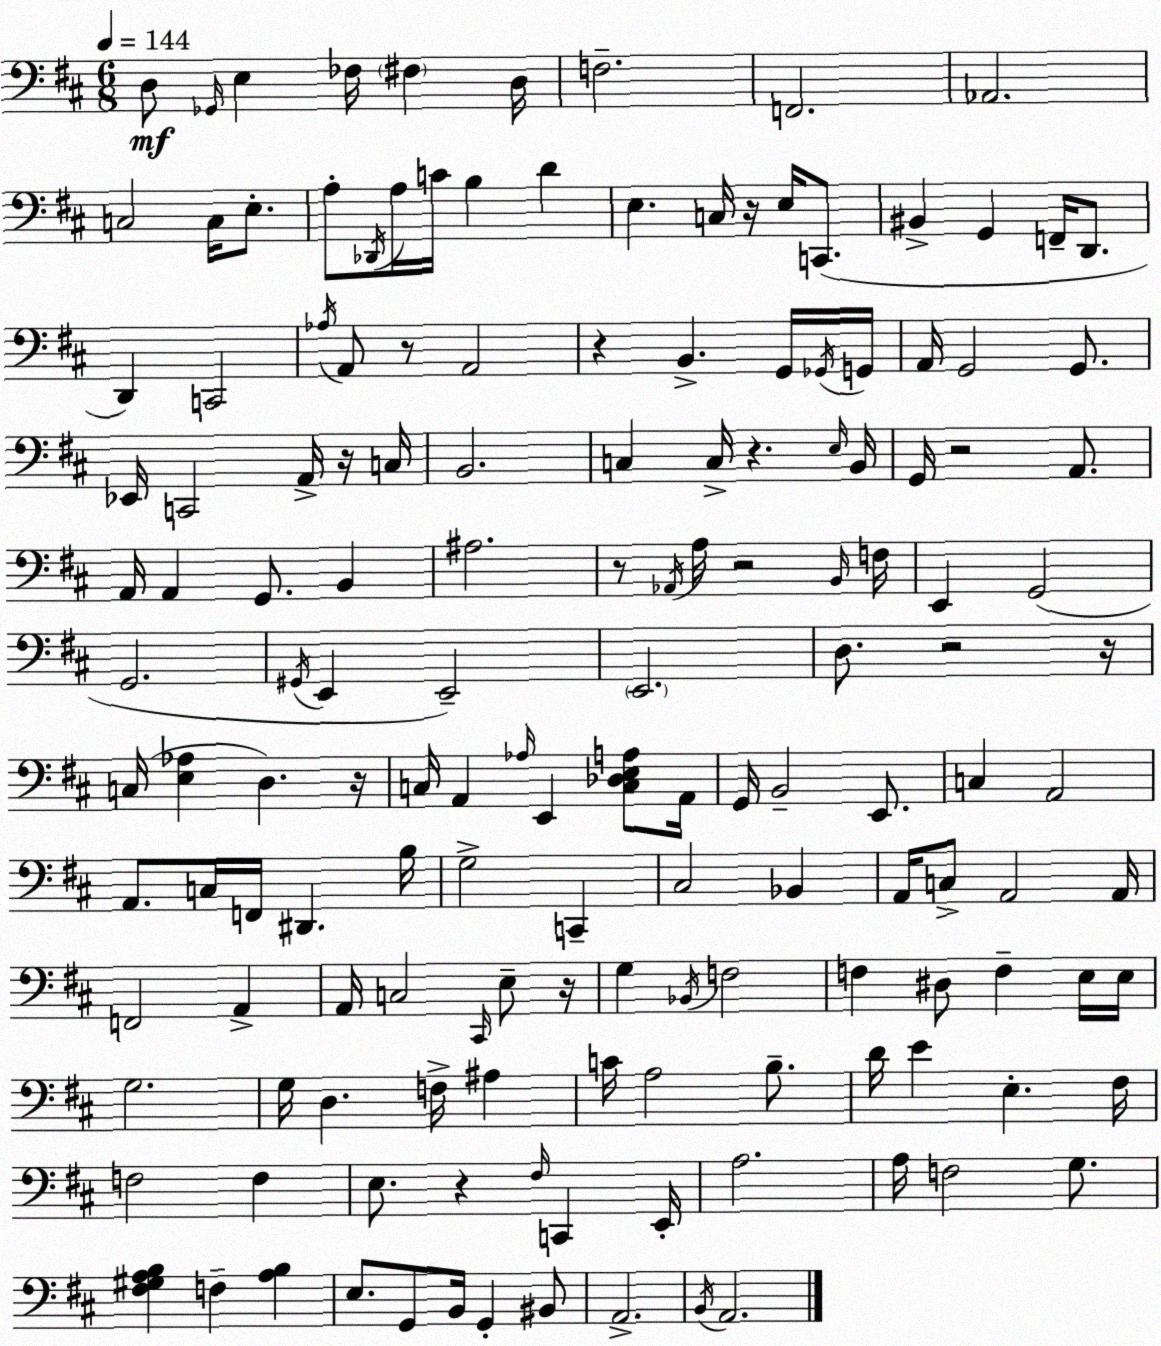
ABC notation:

X:1
T:
M:6/8
L:1/8
Q:1/4=144
K:D clef=bass
!mf!D, {_G,,/2} E,2 _F,/2 ^F,2 D,/2 | !tenuto!=F,6 | =F,,6 | _A,,6 |
=C,4 =C,/2 .E,3/2 | .A, {/_D,,/2} A,/2 =C/2 B,2 =D2 | E,3 =C,/2 z/2 E,/2 (=C,,3/2 | !accent!^B,,2 G,,2 !tenuto!=F,,/2 D,,3/2 |
D,,2) =C,,4 | {/_A,/2} =A,, z =A,,4 | z2 !accent!B,,3 G,,/2 {/_G,,/2} =G,,/2 | A,,/2 G,,4 G,,3/2 |
_E,,/2 =C,,4 !accent!A,,/2 z/2 =C,/2 | B,,6 | =C,2 !accent!=C,/2 z3 {E,/2} B,,/2 | G,,/2 z4 A,,3/2 |
A,,/2 A,,2 G,,3/2 B,,2 | ^A,6 | z {/_A,,/2} =A,/2 z4 {B,,/2} =F,/2 | E,,2 (G,,4 |
G,,6 | {/^G,,/2} E,,2 !tenuto!E,,4) | E,,6 | D,3/2 z4 z/2 |
(=C,/2 [E,_A,]2 D,3) z/2 | =C,/2 A,,2 {_A,/2} E,,2 [=C,_D,E,=A,] =A,,/2 | G,,/2 !tenuto!B,,4 E,,3/2 | =C,2 A,,4 |
A,,3/2 =C,/2 =F,,/2 ^D,,3 B,/2 | !accent!G,4 !tenuto!=C,,2 | C,4 _B,,2 | A,,/2 !accent!=C, A,,4 A,,/2 |
=F,,4 !accent!A,,2 | A,,/2 =C,4 {^C,,/2} !tenuto!E, z/2 | G,2 {/_B,,/2} =F,4 | =F,2 ^D, !tenuto!=F,2 E,/2 E,/2 |
G,6 | G,/2 D,3 !accent!=F,/2 ^A,2 | =C/2 A,4 !tenuto!B,3/2 | D/2 E2 .E,3 F,/2 |
=F,4 =F,2 | E,3/2 z2 {F,/2} =C,,2 .E,,/2 | A,6 | A,/2 =F,4 G,3/2 |
[F,^G,A,B,]2 !tenuto!=F,2 [A,B,]2 | E,3/2 G,, B,,/2 .G,,2 ^B,, | !accent!A,,6 | {/B,,/2} A,,6 |]